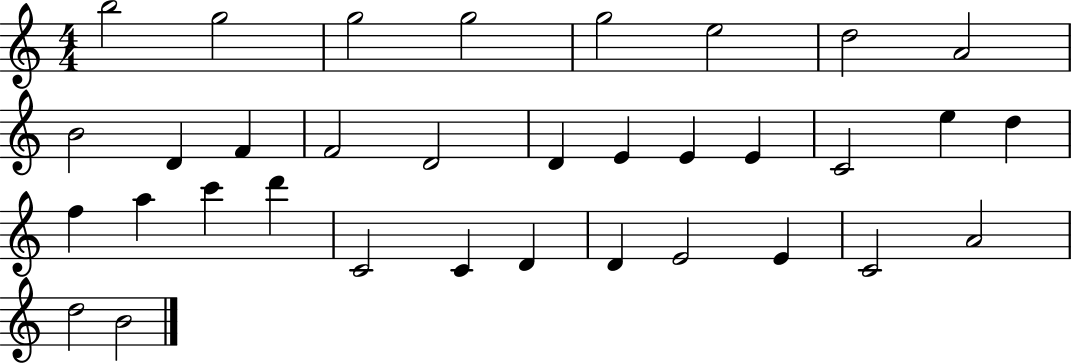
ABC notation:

X:1
T:
M:4/4
L:1/8
K:C
b4 g4 | g4 g4 | g4 e4 | d4 A4 |
B4 D2 F2 | F4 D4 | D2 E2 E2 E2 | C4 e2 d2 |
f2 a2 c'2 d'2 | C4 C2 D2 | D2 E4 E2 | C4 A4 |
d4 B4 |]